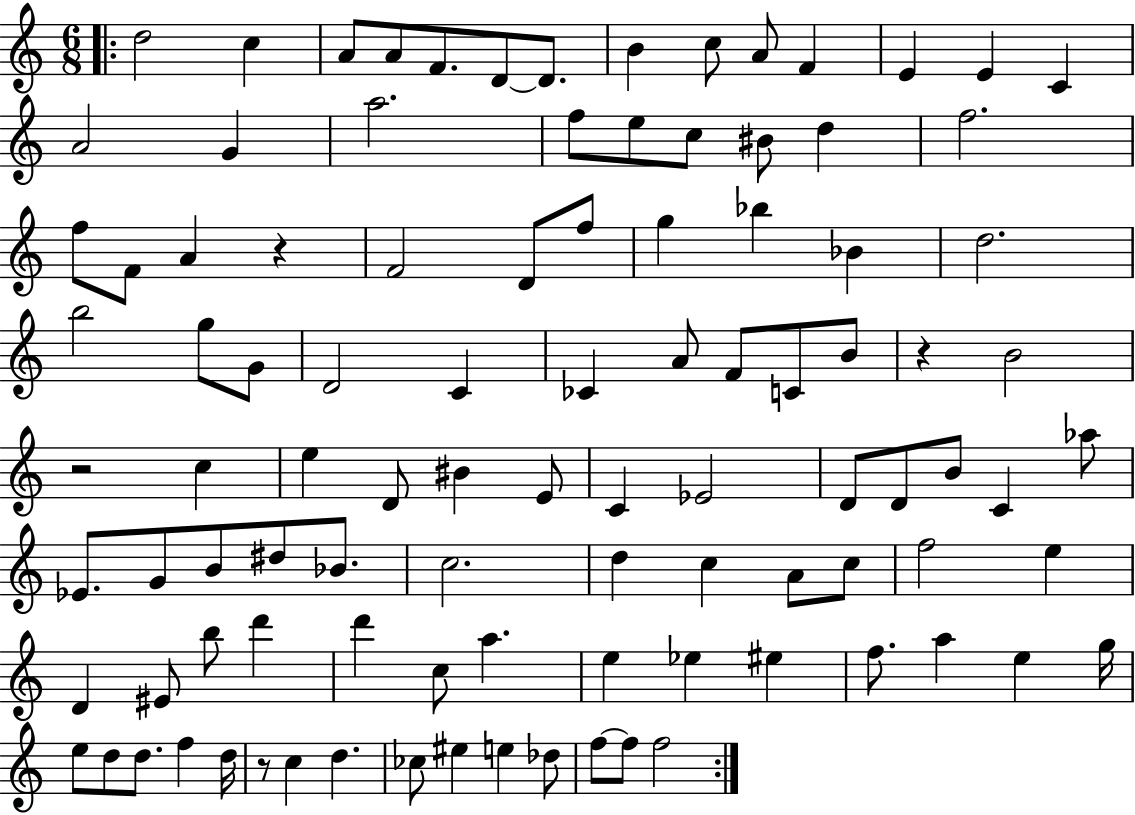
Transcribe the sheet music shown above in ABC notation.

X:1
T:
M:6/8
L:1/8
K:C
|: d4 c2 | A A F3/2 D- D3/2 | B2 c A F2 | E2 E2 C2 |
A4 G2 | a6 | f e c ^B d2 | f6 |
f F A2 z2 | F4 D f | g2 _b2 _B2 | d6 |
b4 g G | D4 C2 | _C2 A F =C B | z2 B4 |
z4 c2 | e2 D ^B2 E | C2 _E4 | D D B C2 _a |
_E3/2 G B ^d _B3/2 | c6 | d2 c2 A c | f4 e2 |
D2 ^E b d'2 | d'2 c a3 | e2 _e2 ^e2 | f3/2 a2 e2 g/2 |
e d d3/2 f2 d/2 | z c2 d3 | _c ^e2 =e2 _d | f- f f4 :|